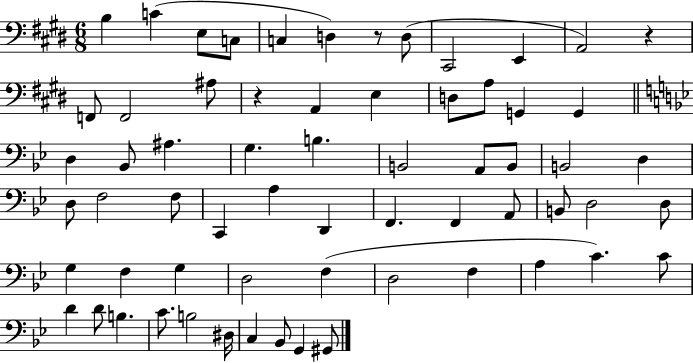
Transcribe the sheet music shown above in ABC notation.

X:1
T:
M:6/8
L:1/8
K:E clef=bass
B,2 (=C2 E, =C, | =C,2 =D,2) z (=D, | C,,4 E,,2 | A,,4) z2 |
=F,, =F,,4 ^A, | z2 A,,2 E,2 | =D, A, =G,,2 =G,,2 ||
K:Gm clef=bass
D,2 B,, ^A,3 | G,3 =B,3 | =B,,4 A,, =B,, | =B,,4 D,2 |
D, F,4 F, | C,,2 A,2 D,,2 | F,,3 F,,2 A,, | =B,, D,4 D, |
G,2 F,2 G,2 | D,4 (F,2 | D,4 F,2 | A,2 C3) C |
D2 D =B,3 | C3/2 =B,4 ^D,/2 | C,2 B,, G,,2 ^G,, |]